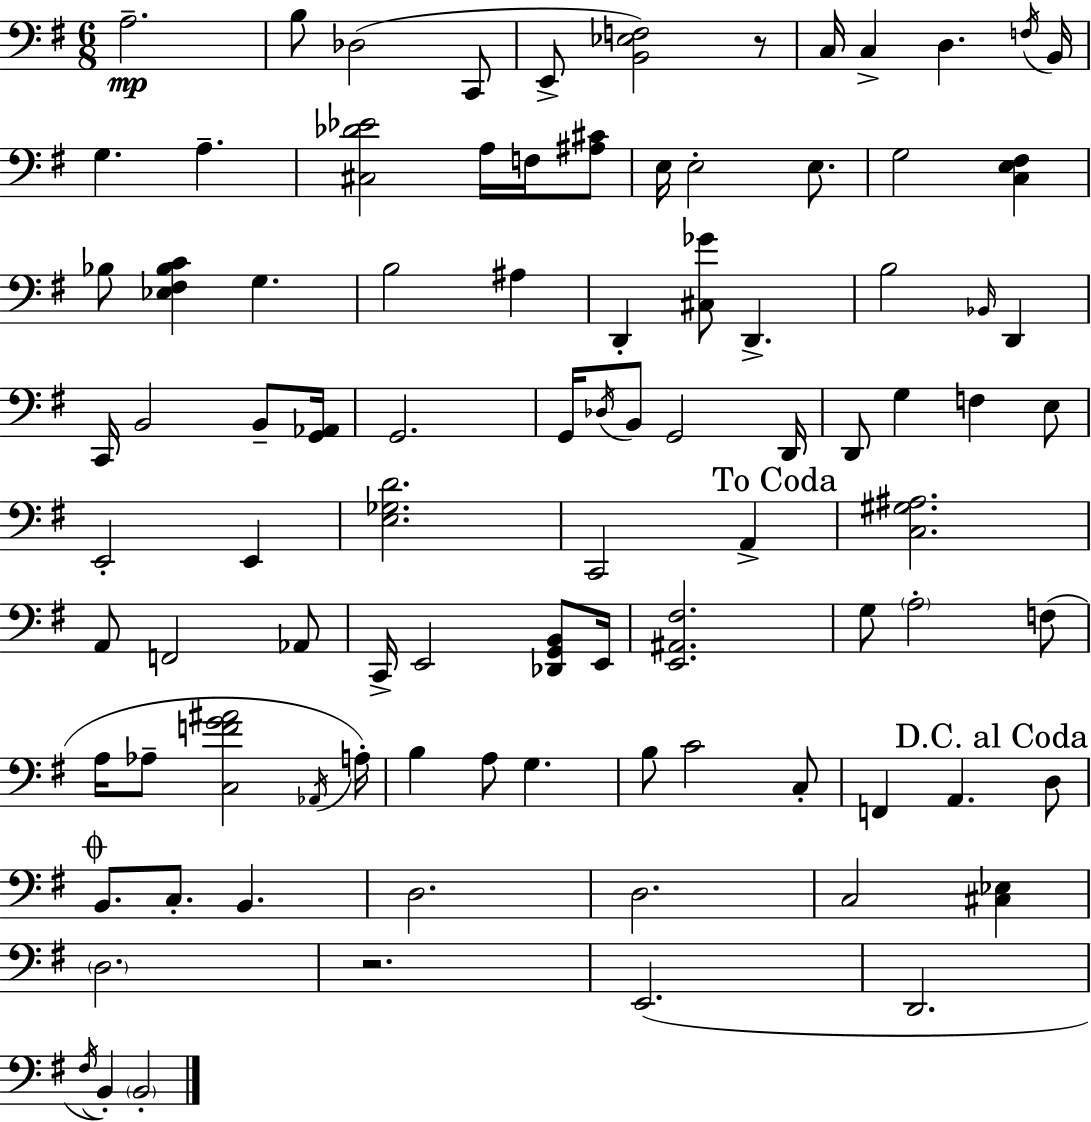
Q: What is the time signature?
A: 6/8